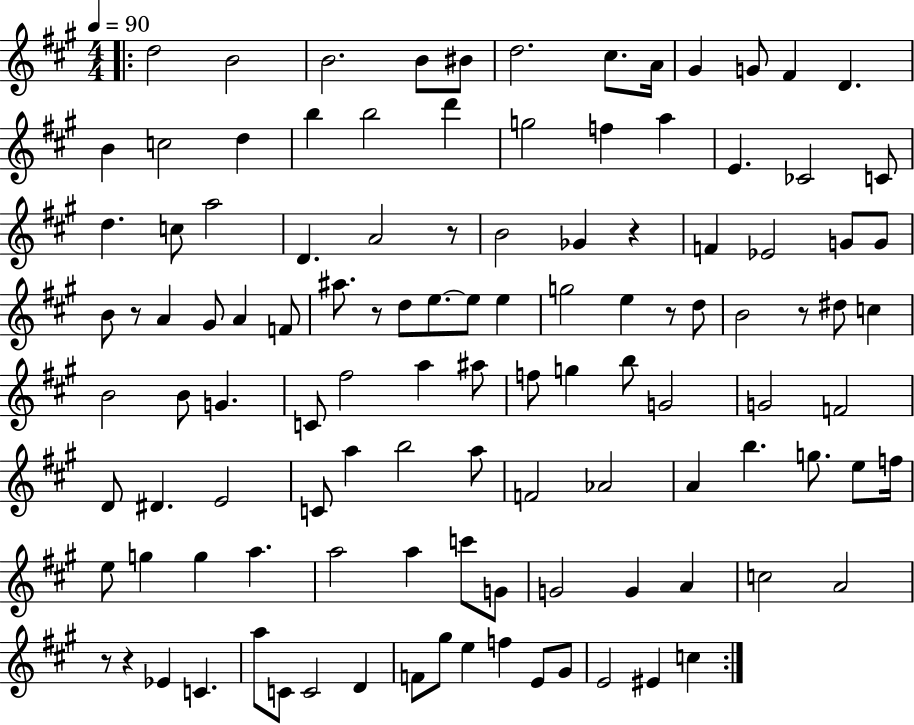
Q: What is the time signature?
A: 4/4